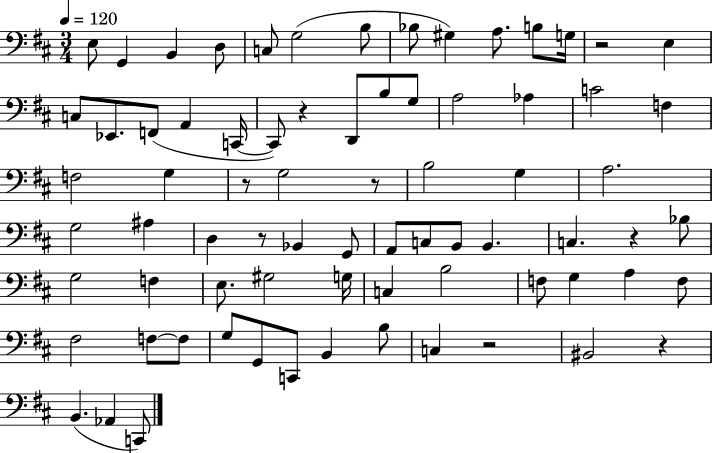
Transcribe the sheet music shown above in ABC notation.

X:1
T:
M:3/4
L:1/8
Q:1/4=120
K:D clef=bass
E, G,,2 B,,2 D, | =C, (G,4 B, | _B, ^G,2) A,3/2 =B, =G,/2 | z4 E,2 |
=C, _E,,3/2 (=F,, A,,2 =C,,/2- | =C,,) z2 D,, B, G, | A,4 _A,2 | =C4 =F,2 |
=F,4 G,2 | z G,4 z | B,4 G,2 | A,6 |
G,4 ^A,2 | D,2 z _B,,2 G,, | A,, =C, B,, B,,3 | =C,3 z2 _B, |
G,4 =F,2 | E,3/2 ^G,4 =G,/2 | =C,2 B,4 | =F, G,2 A,2 =F, |
F,4 =F,- =F, | G, G,, =C,, B,,2 B, | =C,2 z4 | ^B,,4 z2 |
(B,,3 _A,,2 =C,,) |]